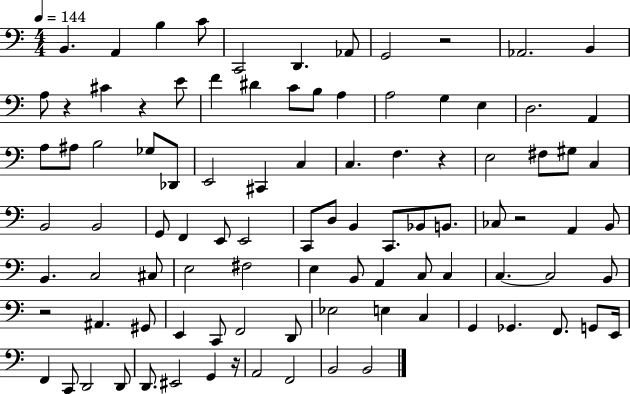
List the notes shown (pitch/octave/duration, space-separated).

B2/q. A2/q B3/q C4/e C2/h D2/q. Ab2/e G2/h R/h Ab2/h. B2/q A3/e R/q C#4/q R/q E4/e F4/q D#4/q C4/e B3/e A3/q A3/h G3/q E3/q D3/h. A2/q A3/e A#3/e B3/h Gb3/e Db2/e E2/h C#2/q C3/q C3/q. F3/q. R/q E3/h F#3/e G#3/e C3/q B2/h B2/h G2/e F2/q E2/e E2/h C2/e D3/e B2/q C2/e. Bb2/e B2/e. Cb3/e R/h A2/q B2/e B2/q. C3/h C#3/e E3/h F#3/h E3/q B2/e A2/q C3/e C3/q C3/q. C3/h B2/e R/h A#2/q. G#2/e E2/q C2/e F2/h D2/e Eb3/h E3/q C3/q G2/q Gb2/q. F2/e. G2/e E2/s F2/q C2/e D2/h D2/e D2/e. E#2/h G2/q R/s A2/h F2/h B2/h B2/h